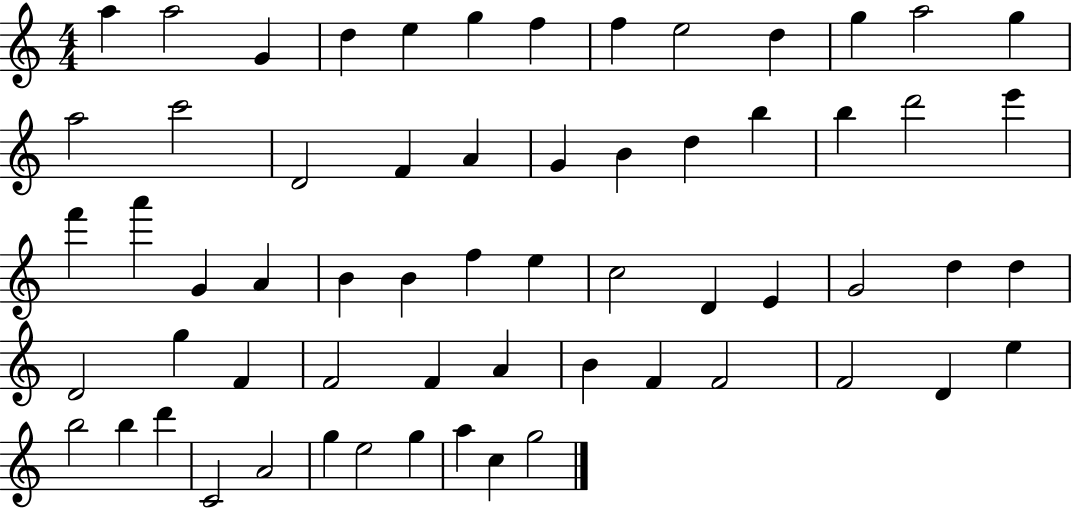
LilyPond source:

{
  \clef treble
  \numericTimeSignature
  \time 4/4
  \key c \major
  a''4 a''2 g'4 | d''4 e''4 g''4 f''4 | f''4 e''2 d''4 | g''4 a''2 g''4 | \break a''2 c'''2 | d'2 f'4 a'4 | g'4 b'4 d''4 b''4 | b''4 d'''2 e'''4 | \break f'''4 a'''4 g'4 a'4 | b'4 b'4 f''4 e''4 | c''2 d'4 e'4 | g'2 d''4 d''4 | \break d'2 g''4 f'4 | f'2 f'4 a'4 | b'4 f'4 f'2 | f'2 d'4 e''4 | \break b''2 b''4 d'''4 | c'2 a'2 | g''4 e''2 g''4 | a''4 c''4 g''2 | \break \bar "|."
}